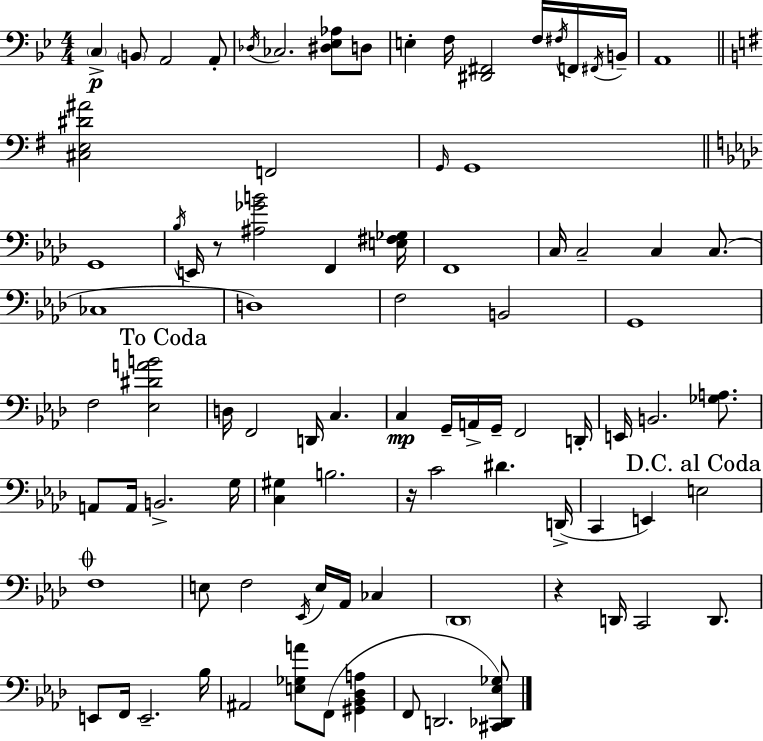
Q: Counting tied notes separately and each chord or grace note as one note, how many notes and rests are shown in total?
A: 89